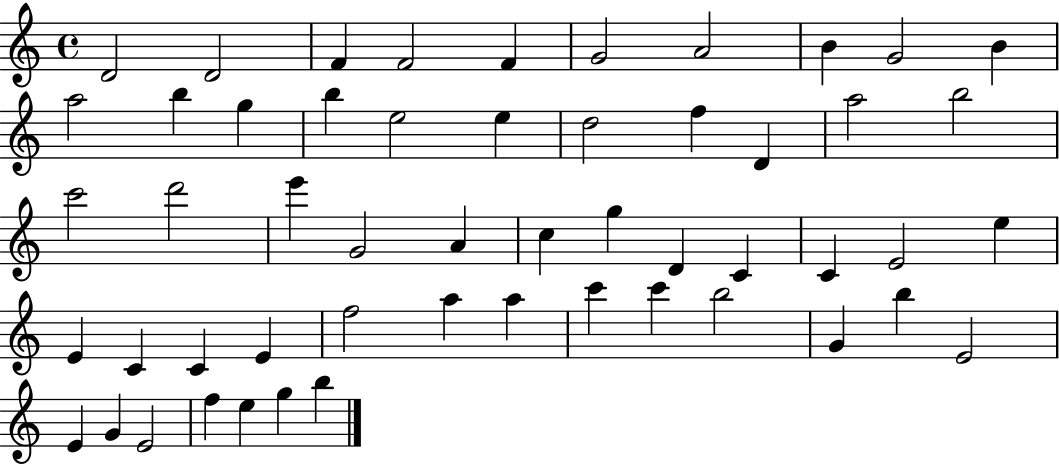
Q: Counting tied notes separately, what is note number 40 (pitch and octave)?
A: A5